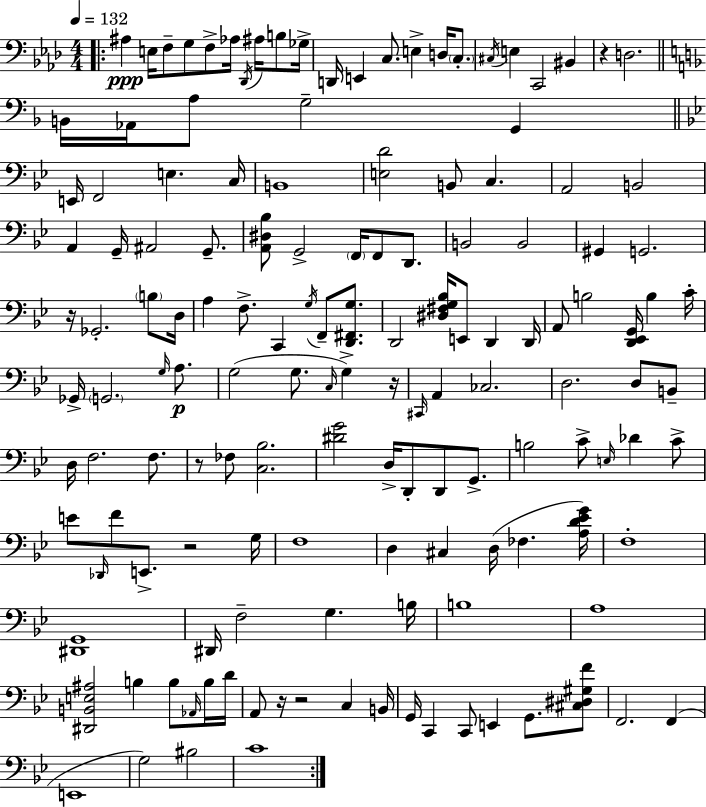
{
  \clef bass
  \numericTimeSignature
  \time 4/4
  \key aes \major
  \tempo 4 = 132
  \repeat volta 2 { \bar ".|:" ais4\ppp e16 f8-- g8 f8-> aes16 \acciaccatura { des,16 } ais16 b8 ges16-> | d,16 e,4 c8. e4-> d16 \parenthesize c8.-. | \acciaccatura { cis16 } e4 c,2 bis,4 | r4 d2. | \break \bar "||" \break \key d \minor b,16 aes,16 a8 g2-- g,4 | \bar "||" \break \key bes \major e,16 f,2 e4. c16 | b,1 | <e d'>2 b,8 c4. | a,2 b,2 | \break a,4 g,16-- ais,2 g,8.-- | <a, dis bes>8 g,2-> \parenthesize f,16 f,8 d,8. | b,2 b,2 | gis,4 g,2. | \break r16 ges,2.-. \parenthesize b8 d16 | a4 f8.-> c,4 \acciaccatura { g16 } f,8-- <d, fis, g>8. | d,2 <dis fis g bes>16 e,8 d,4 d,16 | a,8 b2 <d, ees, g,>16 b4 c'16-. | \break ges,16-> \parenthesize g,2. \grace { g16 }\p a8. | g2( g8. \grace { c16 } g4->) r16 | \grace { cis,16 } a,4 ces2. | d2. d8 b,8-- | \break d16 f2. f8. | r8 fes8 <c bes>2. | <dis' g'>2 d16-> d,8-. d,8 g,8.-> | b2 c'8-> \grace { e16 } des'4 c'8-> | \break e'8 \grace { des,16 } f'8 e,8.-> r2 g16 | f1 | d4 cis4 d16( fes4. <a d' ees' g'>16) | f1-. | \break <dis, g,>1 | dis,16 f2-- g4. b16 | b1 | a1 | \break <dis, b, e ais>2 b4 b8 \grace { aes,16 } b16 d'16 | a,8 r16 r2 c4 b,16 | g,16 c,4 c,8 e,4 g,8. <cis dis gis f'>8 | f,2. f,4( | \break e,1 | g2) bis2 | c'1 | }
}